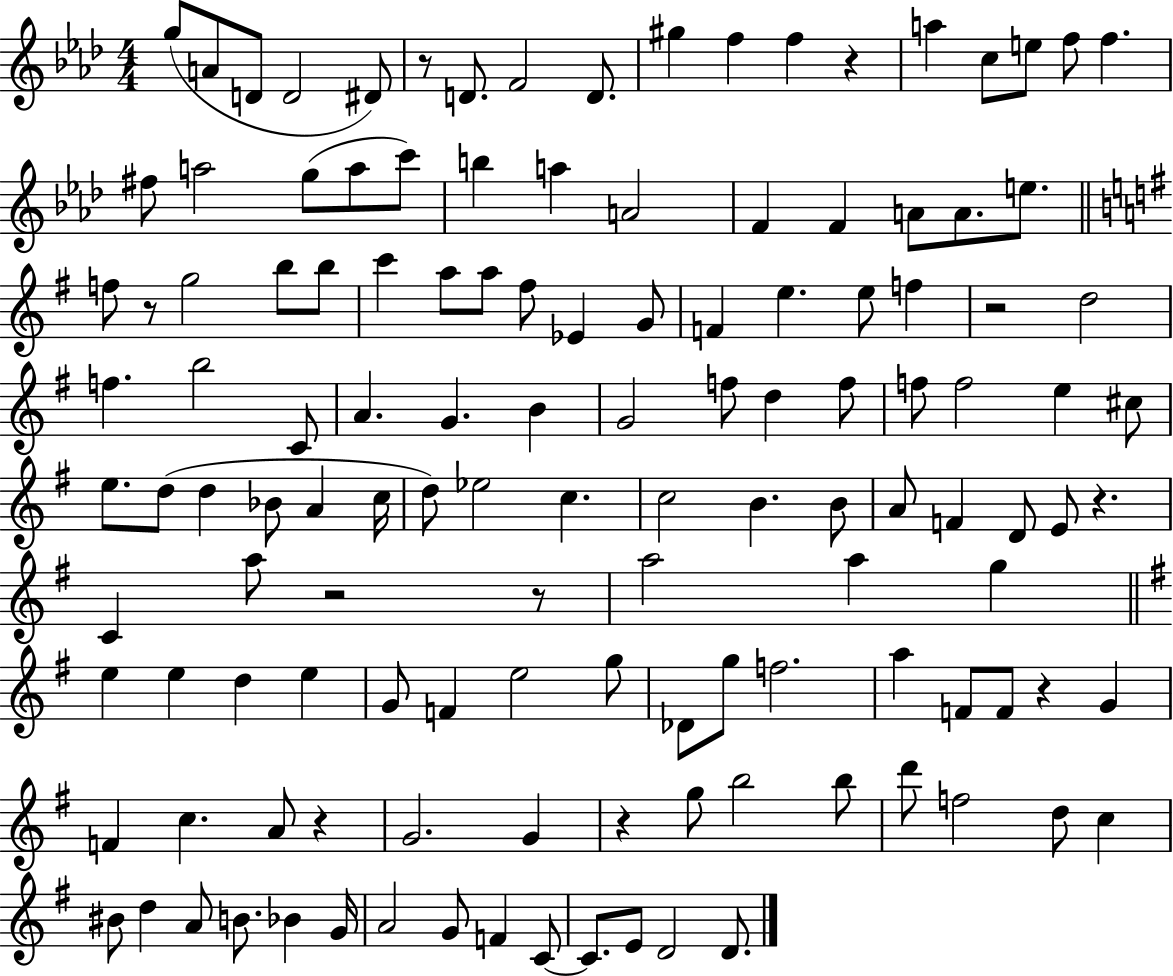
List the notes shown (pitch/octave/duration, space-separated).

G5/e A4/e D4/e D4/h D#4/e R/e D4/e. F4/h D4/e. G#5/q F5/q F5/q R/q A5/q C5/e E5/e F5/e F5/q. F#5/e A5/h G5/e A5/e C6/e B5/q A5/q A4/h F4/q F4/q A4/e A4/e. E5/e. F5/e R/e G5/h B5/e B5/e C6/q A5/e A5/e F#5/e Eb4/q G4/e F4/q E5/q. E5/e F5/q R/h D5/h F5/q. B5/h C4/e A4/q. G4/q. B4/q G4/h F5/e D5/q F5/e F5/e F5/h E5/q C#5/e E5/e. D5/e D5/q Bb4/e A4/q C5/s D5/e Eb5/h C5/q. C5/h B4/q. B4/e A4/e F4/q D4/e E4/e R/q. C4/q A5/e R/h R/e A5/h A5/q G5/q E5/q E5/q D5/q E5/q G4/e F4/q E5/h G5/e Db4/e G5/e F5/h. A5/q F4/e F4/e R/q G4/q F4/q C5/q. A4/e R/q G4/h. G4/q R/q G5/e B5/h B5/e D6/e F5/h D5/e C5/q B#4/e D5/q A4/e B4/e. Bb4/q G4/s A4/h G4/e F4/q C4/e C4/e. E4/e D4/h D4/e.